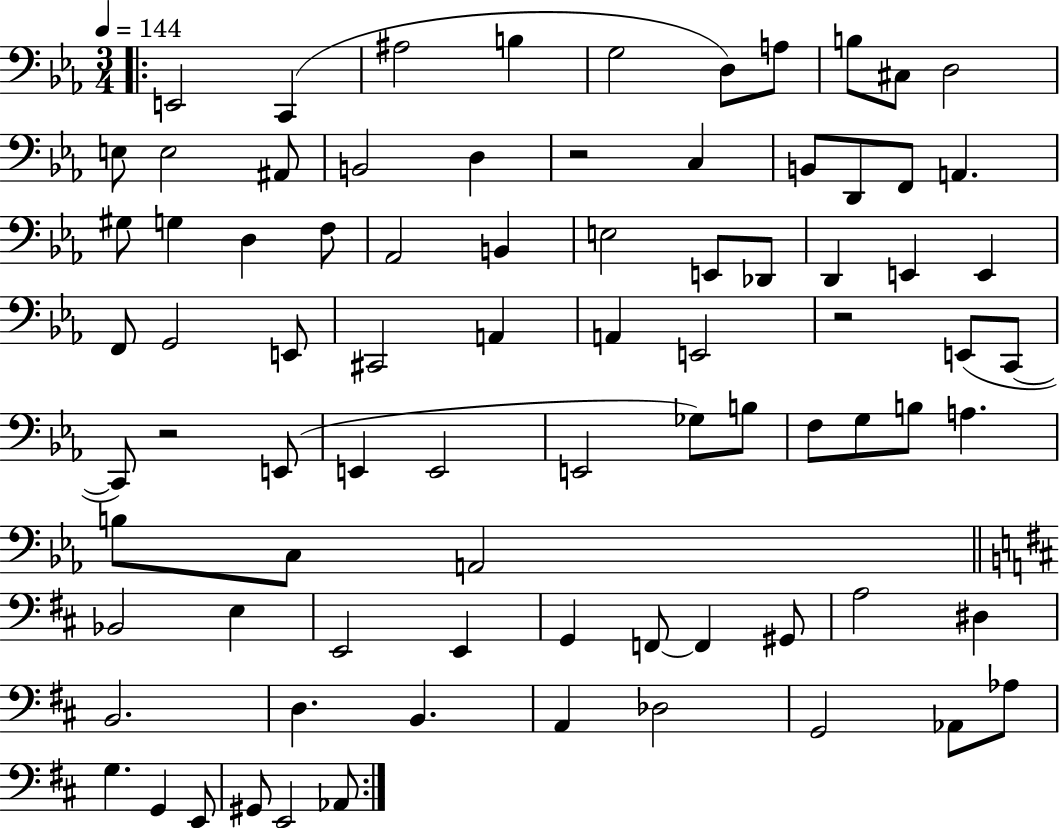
E2/h C2/q A#3/h B3/q G3/h D3/e A3/e B3/e C#3/e D3/h E3/e E3/h A#2/e B2/h D3/q R/h C3/q B2/e D2/e F2/e A2/q. G#3/e G3/q D3/q F3/e Ab2/h B2/q E3/h E2/e Db2/e D2/q E2/q E2/q F2/e G2/h E2/e C#2/h A2/q A2/q E2/h R/h E2/e C2/e C2/e R/h E2/e E2/q E2/h E2/h Gb3/e B3/e F3/e G3/e B3/e A3/q. B3/e C3/e A2/h Bb2/h E3/q E2/h E2/q G2/q F2/e F2/q G#2/e A3/h D#3/q B2/h. D3/q. B2/q. A2/q Db3/h G2/h Ab2/e Ab3/e G3/q. G2/q E2/e G#2/e E2/h Ab2/e